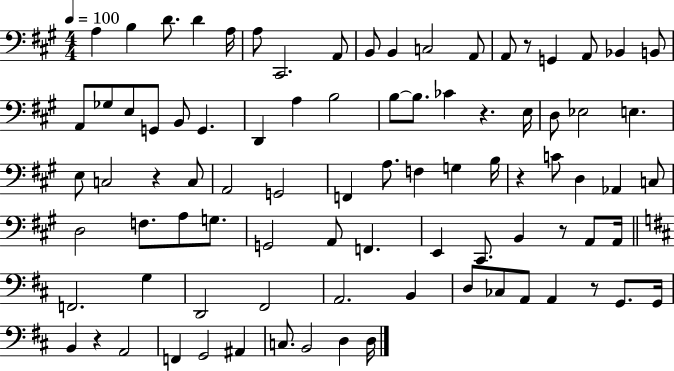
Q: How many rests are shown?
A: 7